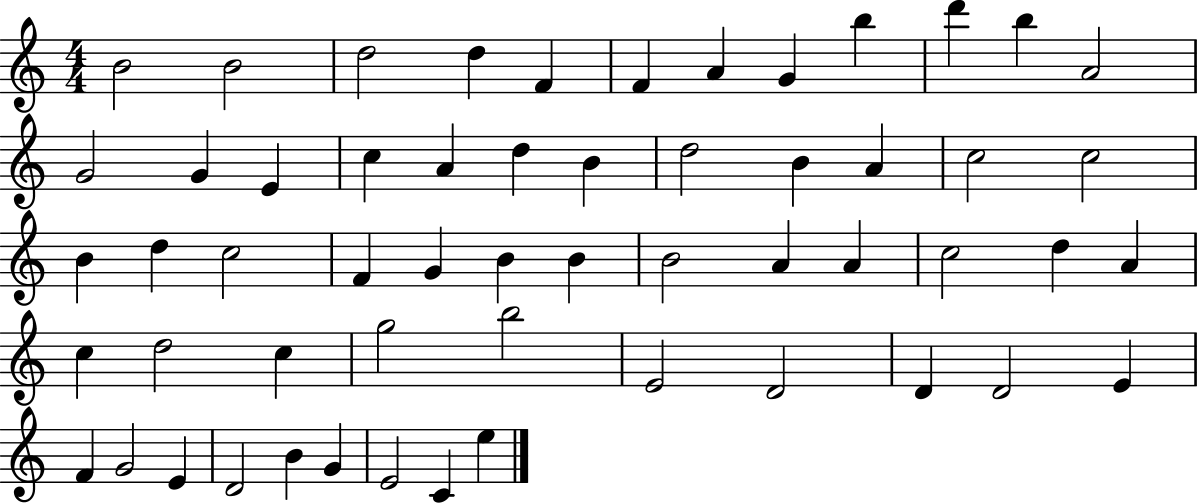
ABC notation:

X:1
T:
M:4/4
L:1/8
K:C
B4 B4 | d4 d2 F2 | F2 A2 G2 b2 | d'2 b2 A4 |
G4 G2 E2 | c2 A2 d2 B2 | d4 B2 A2 | c4 c4 |
B2 d2 c4 | F2 G2 B2 B2 | B4 A2 A2 | c4 d2 A2 |
c2 d4 c2 | g4 b4 | E4 D4 | D2 D4 E2 |
F2 G4 E2 | D4 B2 G2 | E4 C2 e2 |]